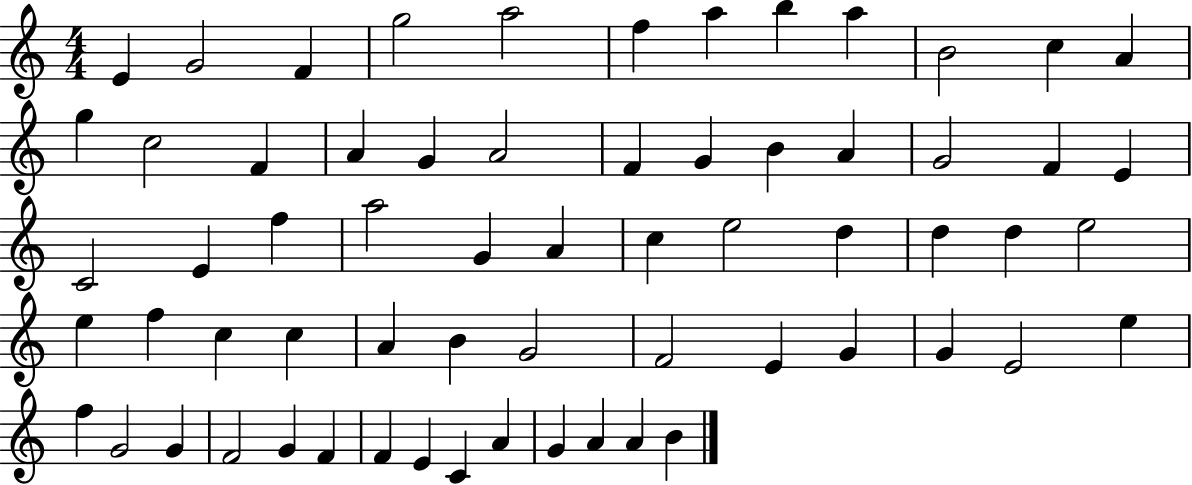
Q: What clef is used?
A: treble